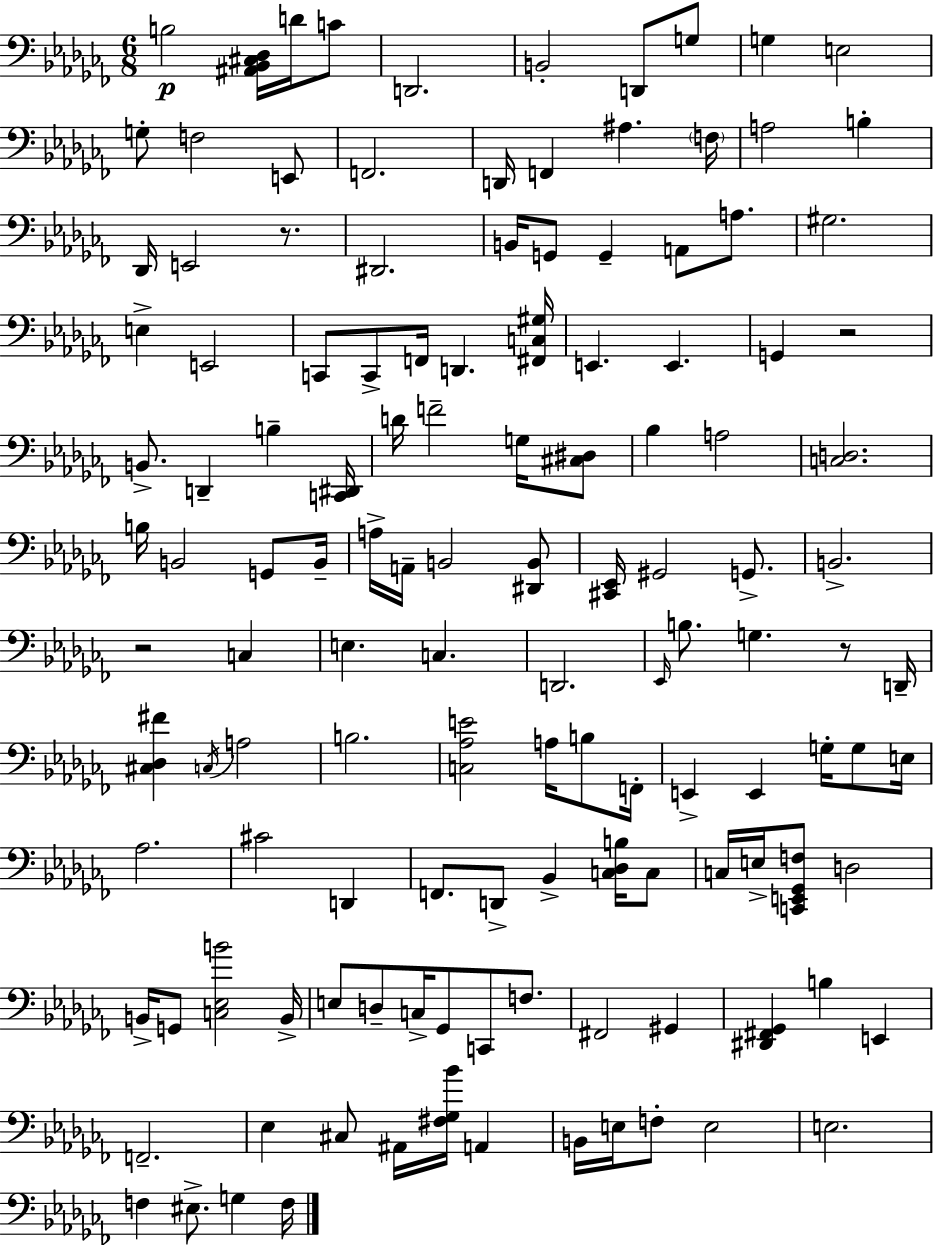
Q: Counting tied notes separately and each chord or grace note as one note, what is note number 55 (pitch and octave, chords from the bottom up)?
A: A3